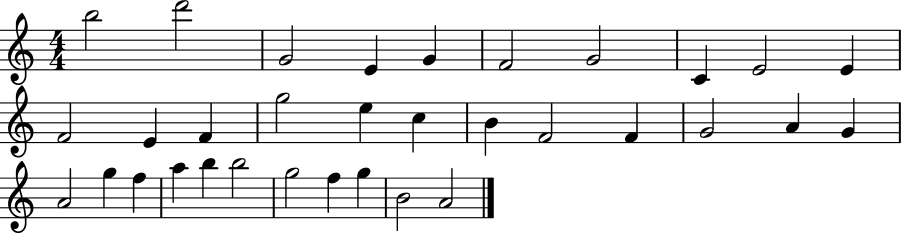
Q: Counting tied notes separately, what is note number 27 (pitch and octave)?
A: B5